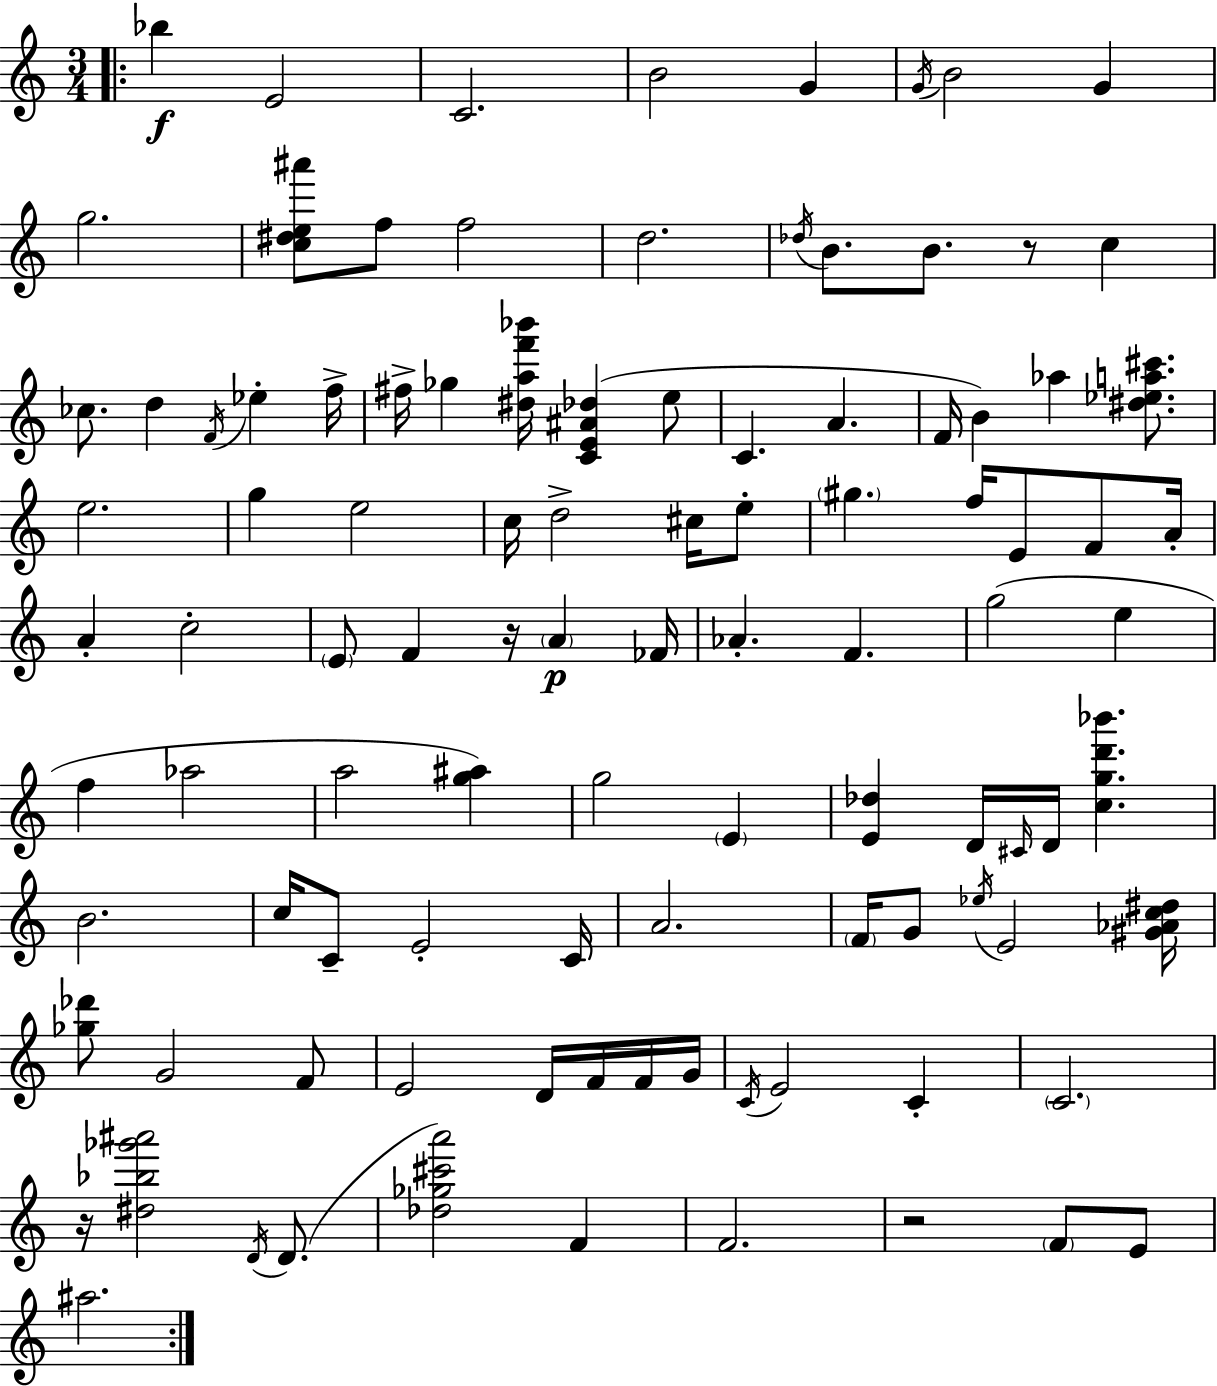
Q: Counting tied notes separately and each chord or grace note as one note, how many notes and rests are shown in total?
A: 102